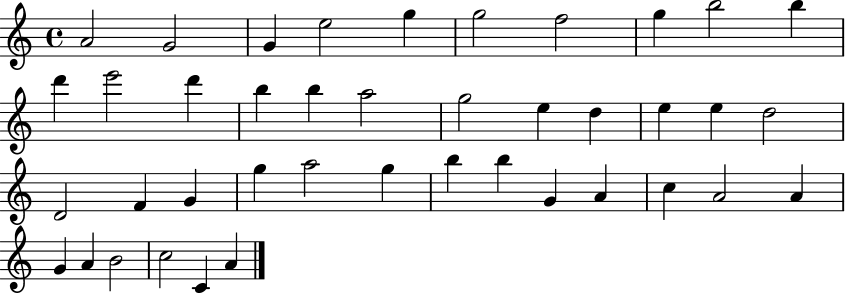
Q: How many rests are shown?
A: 0